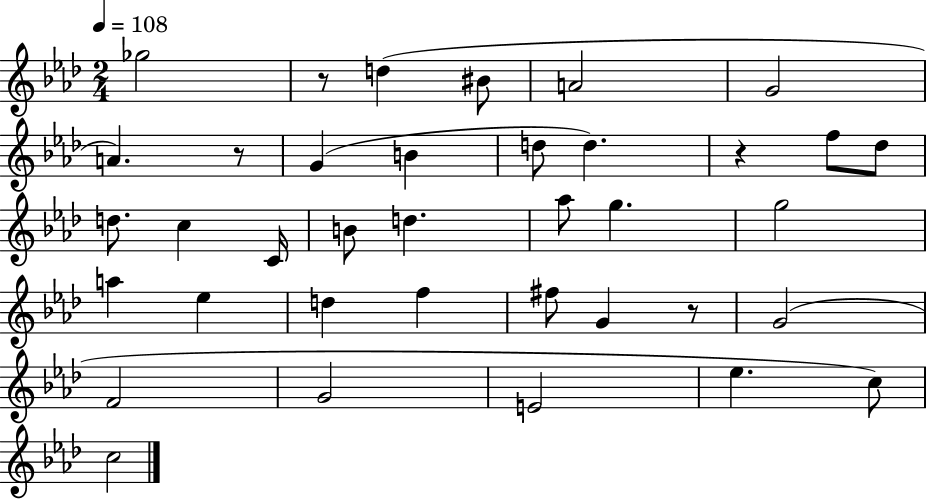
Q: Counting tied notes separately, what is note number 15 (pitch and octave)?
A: C4